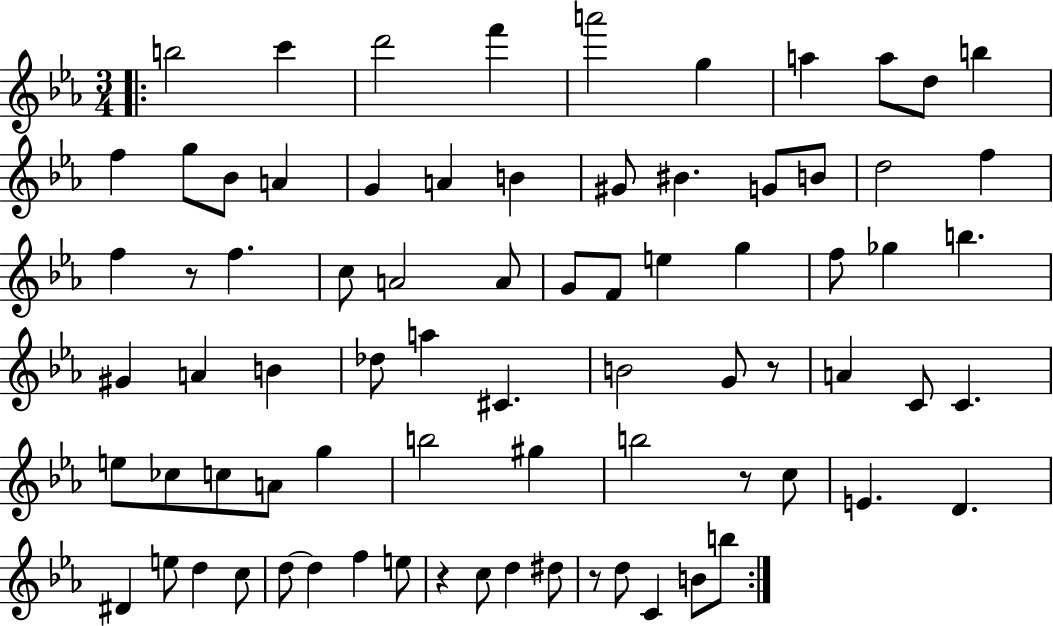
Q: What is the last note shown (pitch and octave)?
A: B5